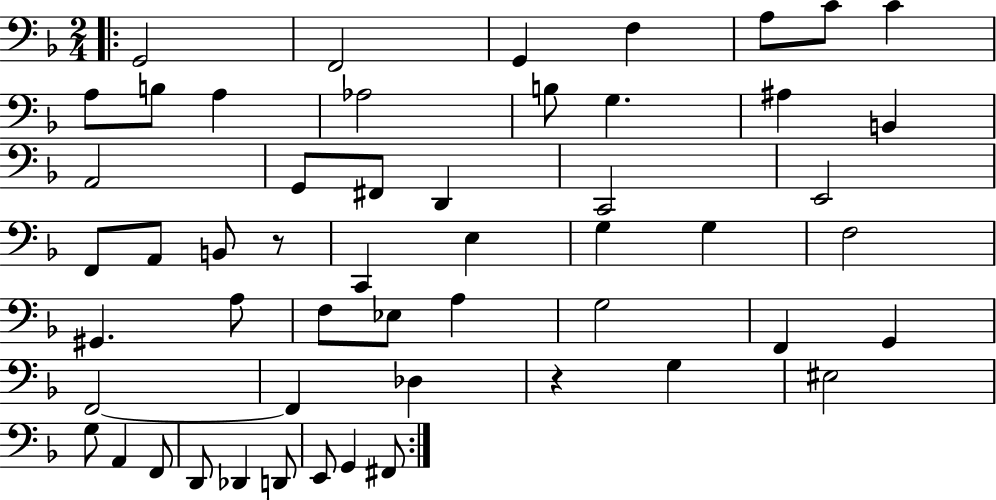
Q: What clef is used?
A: bass